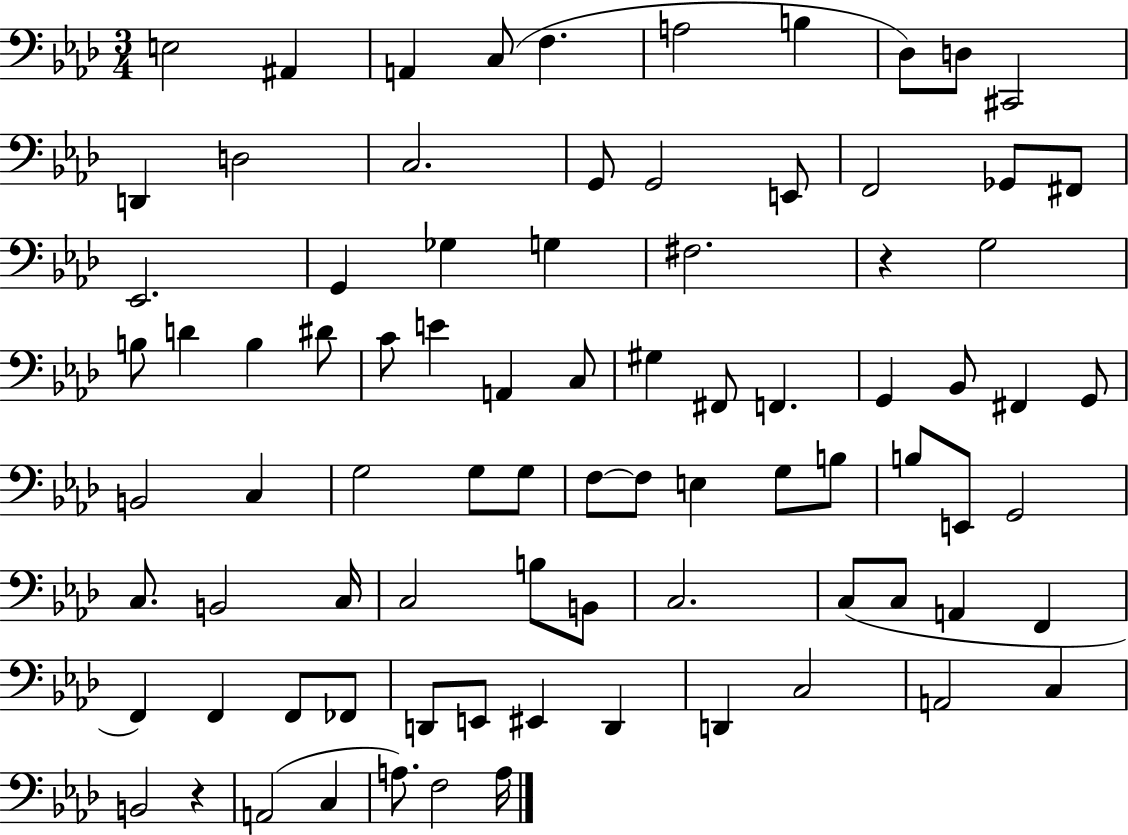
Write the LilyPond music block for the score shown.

{
  \clef bass
  \numericTimeSignature
  \time 3/4
  \key aes \major
  e2 ais,4 | a,4 c8( f4. | a2 b4 | des8) d8 cis,2 | \break d,4 d2 | c2. | g,8 g,2 e,8 | f,2 ges,8 fis,8 | \break ees,2. | g,4 ges4 g4 | fis2. | r4 g2 | \break b8 d'4 b4 dis'8 | c'8 e'4 a,4 c8 | gis4 fis,8 f,4. | g,4 bes,8 fis,4 g,8 | \break b,2 c4 | g2 g8 g8 | f8~ f8 e4 g8 b8 | b8 e,8 g,2 | \break c8. b,2 c16 | c2 b8 b,8 | c2. | c8( c8 a,4 f,4 | \break f,4) f,4 f,8 fes,8 | d,8 e,8 eis,4 d,4 | d,4 c2 | a,2 c4 | \break b,2 r4 | a,2( c4 | a8.) f2 a16 | \bar "|."
}